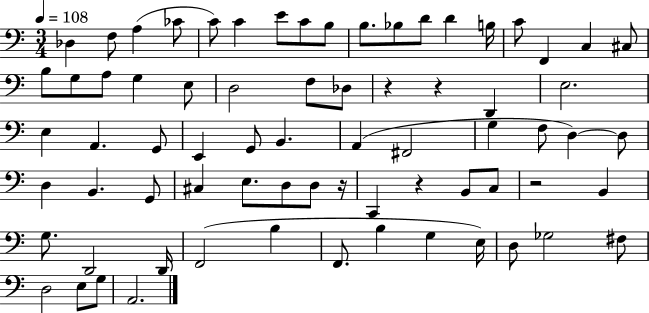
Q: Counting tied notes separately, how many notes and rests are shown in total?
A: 72